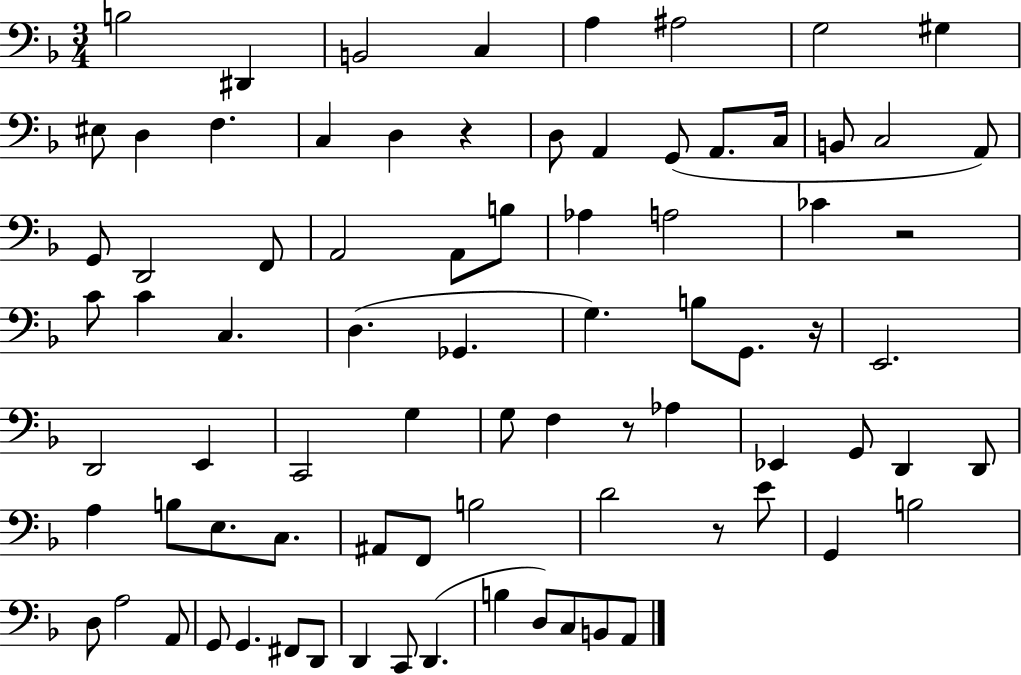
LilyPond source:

{
  \clef bass
  \numericTimeSignature
  \time 3/4
  \key f \major
  b2 dis,4 | b,2 c4 | a4 ais2 | g2 gis4 | \break eis8 d4 f4. | c4 d4 r4 | d8 a,4 g,8( a,8. c16 | b,8 c2 a,8) | \break g,8 d,2 f,8 | a,2 a,8 b8 | aes4 a2 | ces'4 r2 | \break c'8 c'4 c4. | d4.( ges,4. | g4.) b8 g,8. r16 | e,2. | \break d,2 e,4 | c,2 g4 | g8 f4 r8 aes4 | ees,4 g,8 d,4 d,8 | \break a4 b8 e8. c8. | ais,8 f,8 b2 | d'2 r8 e'8 | g,4 b2 | \break d8 a2 a,8 | g,8 g,4. fis,8 d,8 | d,4 c,8 d,4.( | b4 d8) c8 b,8 a,8 | \break \bar "|."
}